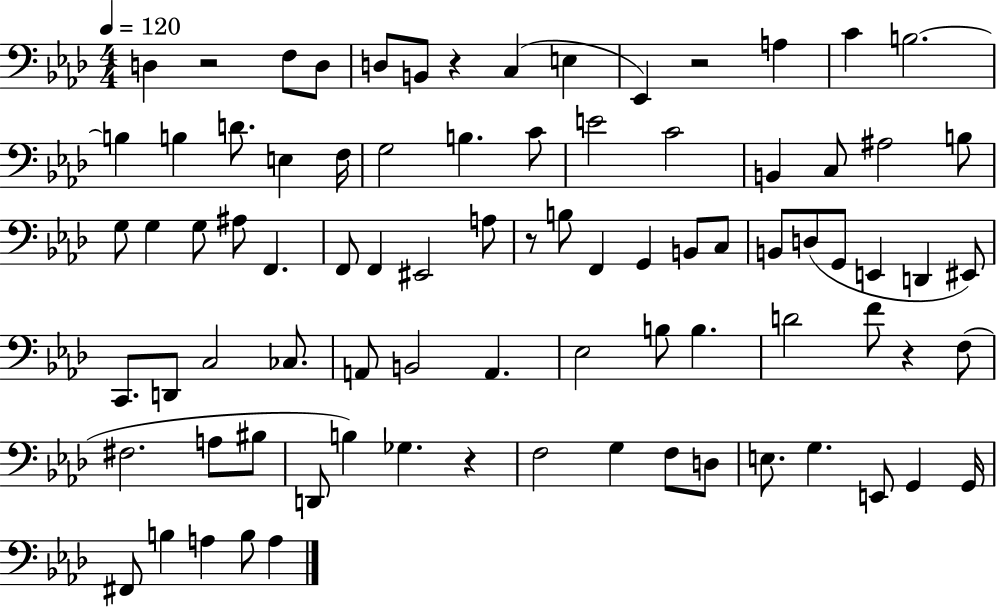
{
  \clef bass
  \numericTimeSignature
  \time 4/4
  \key aes \major
  \tempo 4 = 120
  d4 r2 f8 d8 | d8 b,8 r4 c4( e4 | ees,4) r2 a4 | c'4 b2.~ | \break b4 b4 d'8. e4 f16 | g2 b4. c'8 | e'2 c'2 | b,4 c8 ais2 b8 | \break g8 g4 g8 ais8 f,4. | f,8 f,4 eis,2 a8 | r8 b8 f,4 g,4 b,8 c8 | b,8 d8( g,8 e,4 d,4 eis,8) | \break c,8. d,8 c2 ces8. | a,8 b,2 a,4. | ees2 b8 b4. | d'2 f'8 r4 f8( | \break fis2. a8 bis8 | d,8 b4) ges4. r4 | f2 g4 f8 d8 | e8. g4. e,8 g,4 g,16 | \break fis,8 b4 a4 b8 a4 | \bar "|."
}